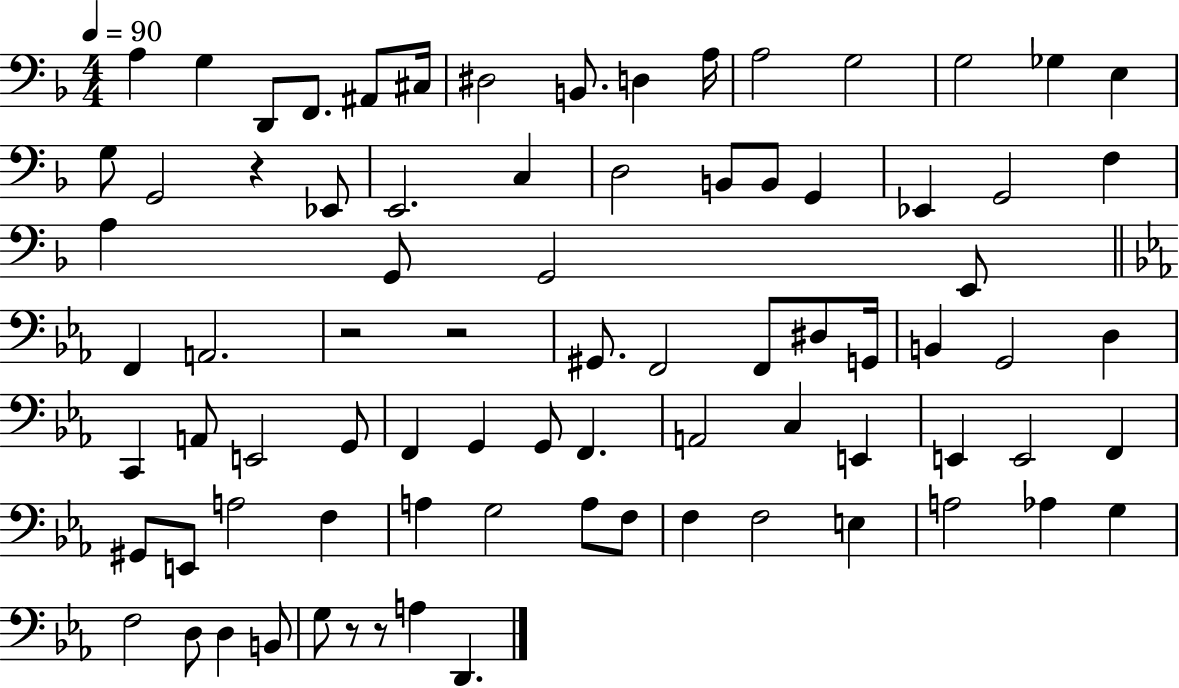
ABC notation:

X:1
T:
M:4/4
L:1/8
Q:1/4=90
K:F clef=bass
A,2 G,2 D,, F,,3/2 ^A,, ^C,/2 | ^D,4 =B,,3/2 =D,2 A,/2 | A,4 G,4 | G,4 _G,2 E,2 |
G, G,,4 z2 _E,, | E,,6 C,2 | D,4 =B,, =B,, G,,2 | _E,,2 G,,4 F,2 |
A,2 G,, G,,4 E,, ||
K:Cm clef=bass
F,,2 =A,,6 | z4 z4 | ^G,,3/2 F,,4 F,, ^D, =G,,/2 | =B,,2 G,,4 D,2 |
C,,2 =A,, =E,,4 G,, | F,,2 G,,2 G,, F,,3 | =A,,4 C,2 =E,,2 | =E,,2 =E,,4 F,,2 |
^G,, =E,, =A,4 F,2 | =A,2 G,4 =A, F, | F,2 F,4 =E,2 | =A,4 _A,2 G,2 |
F,4 D, D,2 =B,, | G, z z =A,2 D,,3 |]